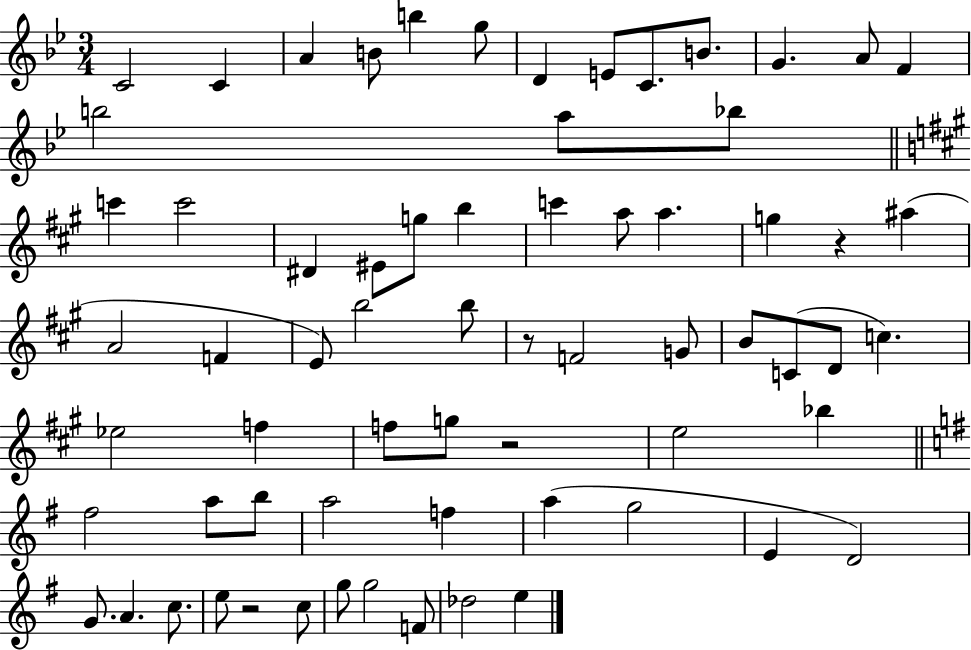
X:1
T:
M:3/4
L:1/8
K:Bb
C4 C2 | A2 =B =b2 g | D2 =E C3/2 =B3/2 | G3 A F2 |
=b4 a _b ||
K:A
=c'2 =c'4 | ^D2 ^E =g b2 | =c'2 a a3 | =g2 z2 (^a2 |
A4 =F2 | E) b4 b | z =F4 =G | B (=C D =c3) |
_e4 =f2 | =f =g z4 | e4 _b2 ||
K:G
f4 a b | a4 =f2 | (a2 g4 | E2 D4) |
G3/2 A3 c3/2 | e z4 c | g g4 =F | _d4 e2 |]